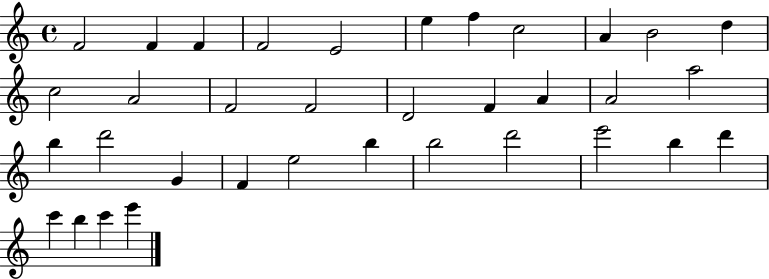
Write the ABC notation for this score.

X:1
T:
M:C
L:1/8
K:C
F4 F2 F2 | F4 E4 | e2 f2 c4 | A2 B4 d2 |
c4 A4 | F4 F4 | D4 F2 A2 | A4 a4 |
b2 d'4 G2 | F2 e4 b2 | b4 d'4 | e'4 b2 d'2 |
c'2 b2 c'2 e'2 |]